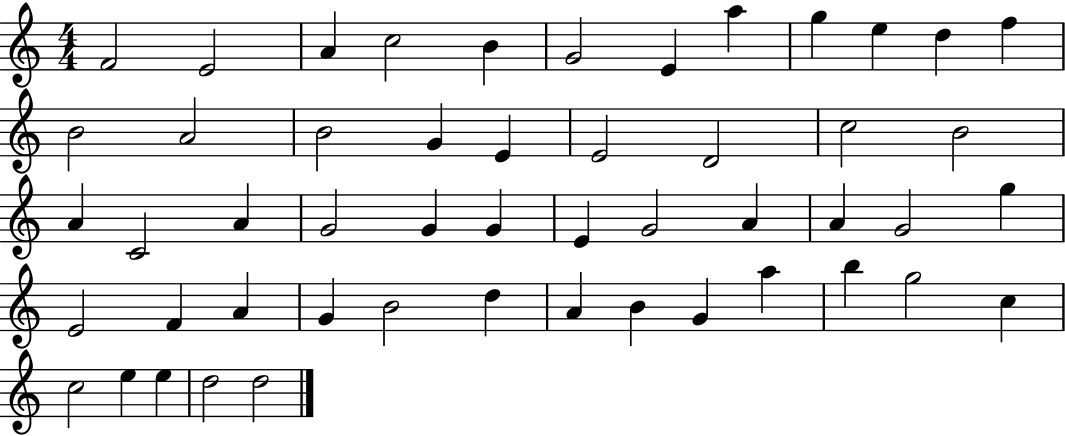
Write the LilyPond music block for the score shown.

{
  \clef treble
  \numericTimeSignature
  \time 4/4
  \key c \major
  f'2 e'2 | a'4 c''2 b'4 | g'2 e'4 a''4 | g''4 e''4 d''4 f''4 | \break b'2 a'2 | b'2 g'4 e'4 | e'2 d'2 | c''2 b'2 | \break a'4 c'2 a'4 | g'2 g'4 g'4 | e'4 g'2 a'4 | a'4 g'2 g''4 | \break e'2 f'4 a'4 | g'4 b'2 d''4 | a'4 b'4 g'4 a''4 | b''4 g''2 c''4 | \break c''2 e''4 e''4 | d''2 d''2 | \bar "|."
}